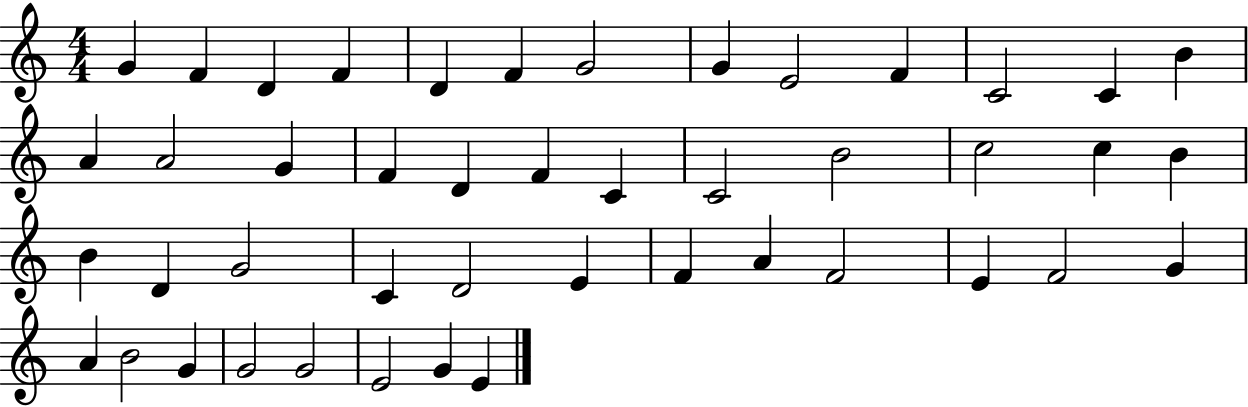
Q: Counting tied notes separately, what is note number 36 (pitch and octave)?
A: F4